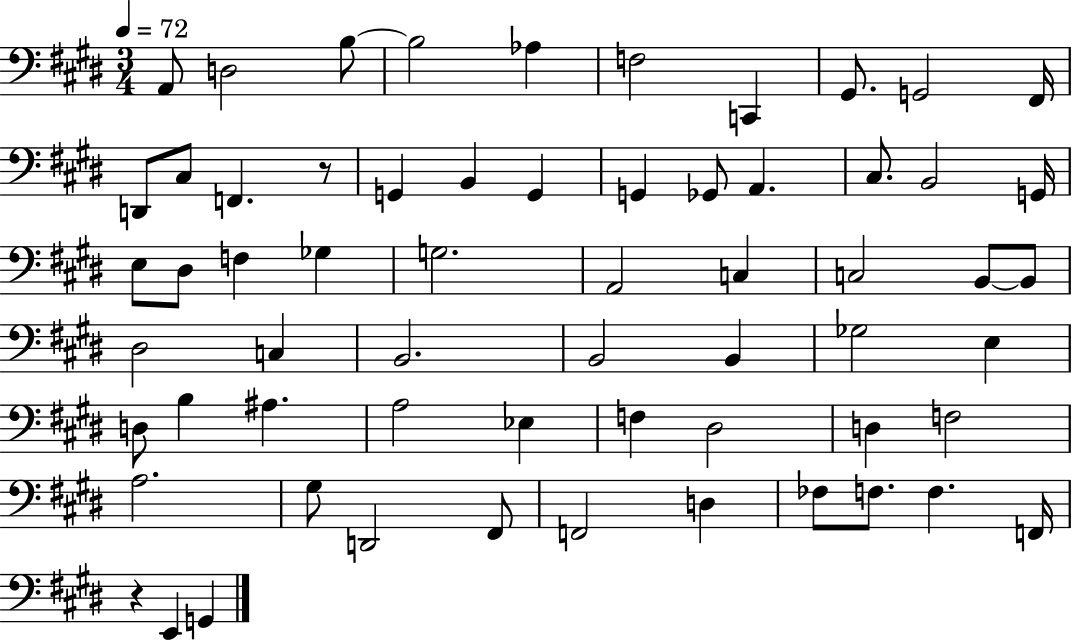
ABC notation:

X:1
T:
M:3/4
L:1/8
Q:1/4=72
K:E clef=bass
A,, =D,4 B,- | B,4 _A,2 | =F,4 =C,,2 | G,,3/2 =G,,4 F,,/2 |
=D,, C, =F,,3 z | =G,,2 B,,2 =G,,2 | =G,,2 _G,, A,,3 | C,3/2 B,,4 =G,,/2 |
E, D, =F,2 _G,2 | =G,6 | A,,4 =C,2 | =C,4 B,,- B,, |
D,4 =C,2 | B,,6 | B,,4 B,,2 | _G,4 E,2 |
=D, B,2 ^A,3 | A,4 _E,2 | =F,2 D,4 | =D,2 =F,4 |
A,6 | G, =D,,4 F,, | =F,,4 =D,2 | _F, =F,3/2 =F,3 =F,,/2 |
z2 E,,2 =G,,2 |]